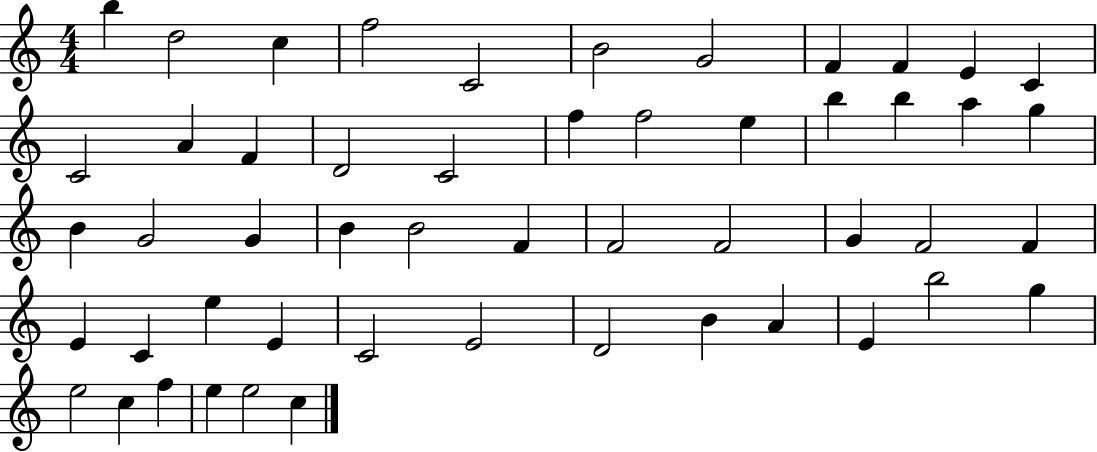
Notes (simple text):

B5/q D5/h C5/q F5/h C4/h B4/h G4/h F4/q F4/q E4/q C4/q C4/h A4/q F4/q D4/h C4/h F5/q F5/h E5/q B5/q B5/q A5/q G5/q B4/q G4/h G4/q B4/q B4/h F4/q F4/h F4/h G4/q F4/h F4/q E4/q C4/q E5/q E4/q C4/h E4/h D4/h B4/q A4/q E4/q B5/h G5/q E5/h C5/q F5/q E5/q E5/h C5/q